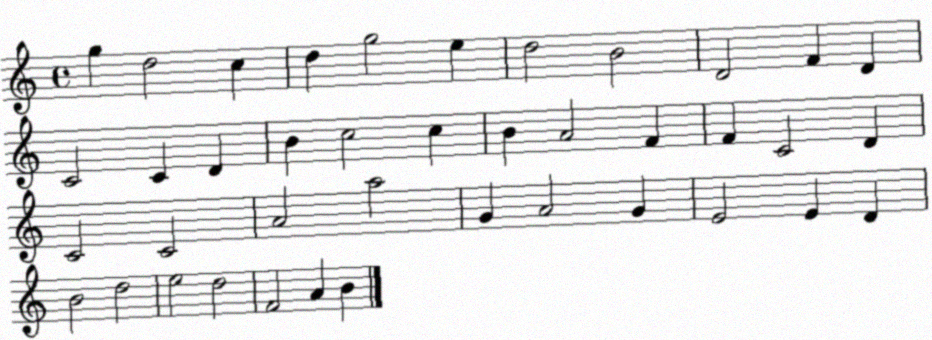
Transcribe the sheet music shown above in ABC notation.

X:1
T:
M:C
L:1/8
K:C
g2 d4 c2 | d2 g4 e2 | d4 B4 | D4 F2 D2 |
C4 C2 D2 | B2 c4 c2 | B2 A4 F2 | F2 C4 D2 |
C4 C4 | A4 a4 | G2 A4 G2 | E4 E2 D2 |
B4 d4 | e4 d4 | F4 A2 B2 |]